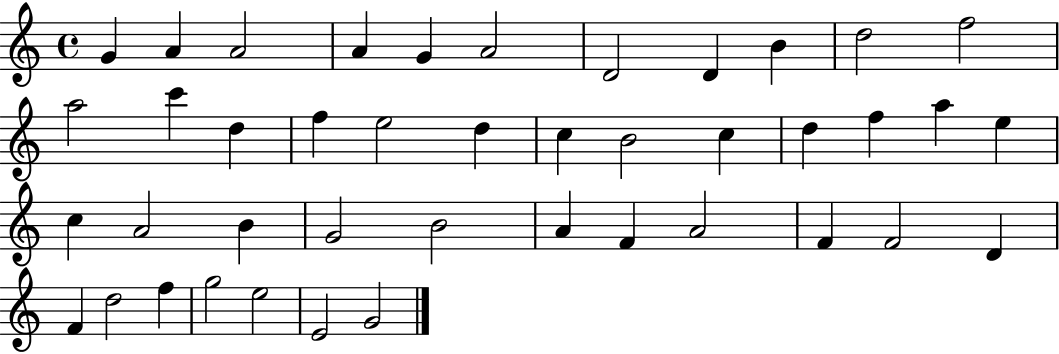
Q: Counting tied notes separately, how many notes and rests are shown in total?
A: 42